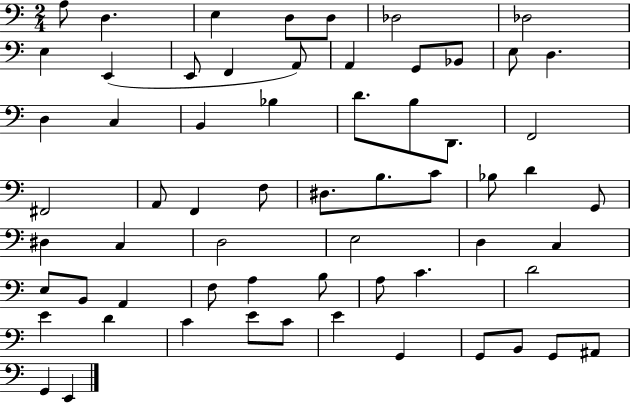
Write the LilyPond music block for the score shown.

{
  \clef bass
  \numericTimeSignature
  \time 2/4
  \key c \major
  a8 d4. | e4 d8 d8 | des2 | des2 | \break e4 e,4( | e,8 f,4 a,8) | a,4 g,8 bes,8 | e8 d4. | \break d4 c4 | b,4 bes4 | d'8. b8 d,8. | f,2 | \break fis,2 | a,8 f,4 f8 | dis8. b8. c'8 | bes8 d'4 g,8 | \break dis4 c4 | d2 | e2 | d4 c4 | \break e8 b,8 a,4 | f8 a4 b8 | a8 c'4. | d'2 | \break e'4 d'4 | c'4 e'8 c'8 | e'4 g,4 | g,8 b,8 g,8 ais,8 | \break g,4 e,4 | \bar "|."
}